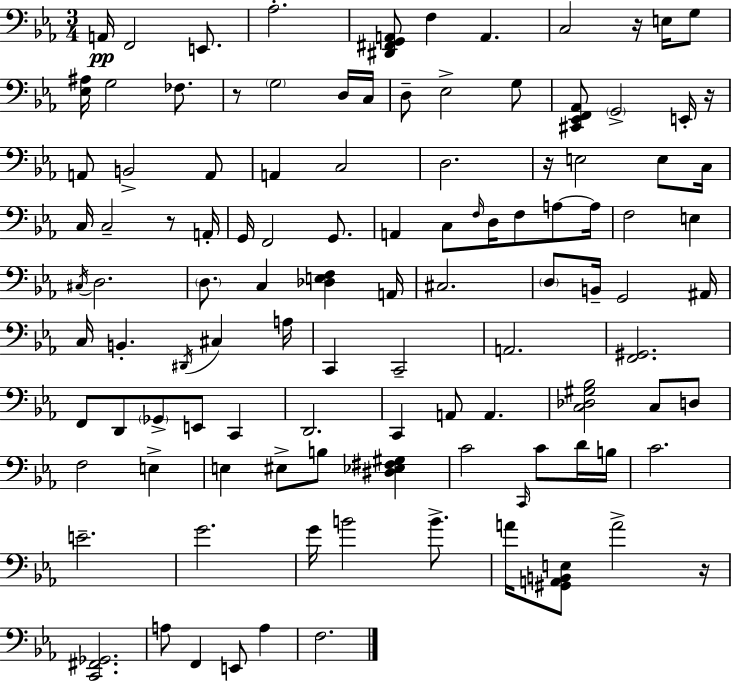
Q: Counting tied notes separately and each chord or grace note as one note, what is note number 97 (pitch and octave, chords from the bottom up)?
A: [G#2,A2,B2,E3]